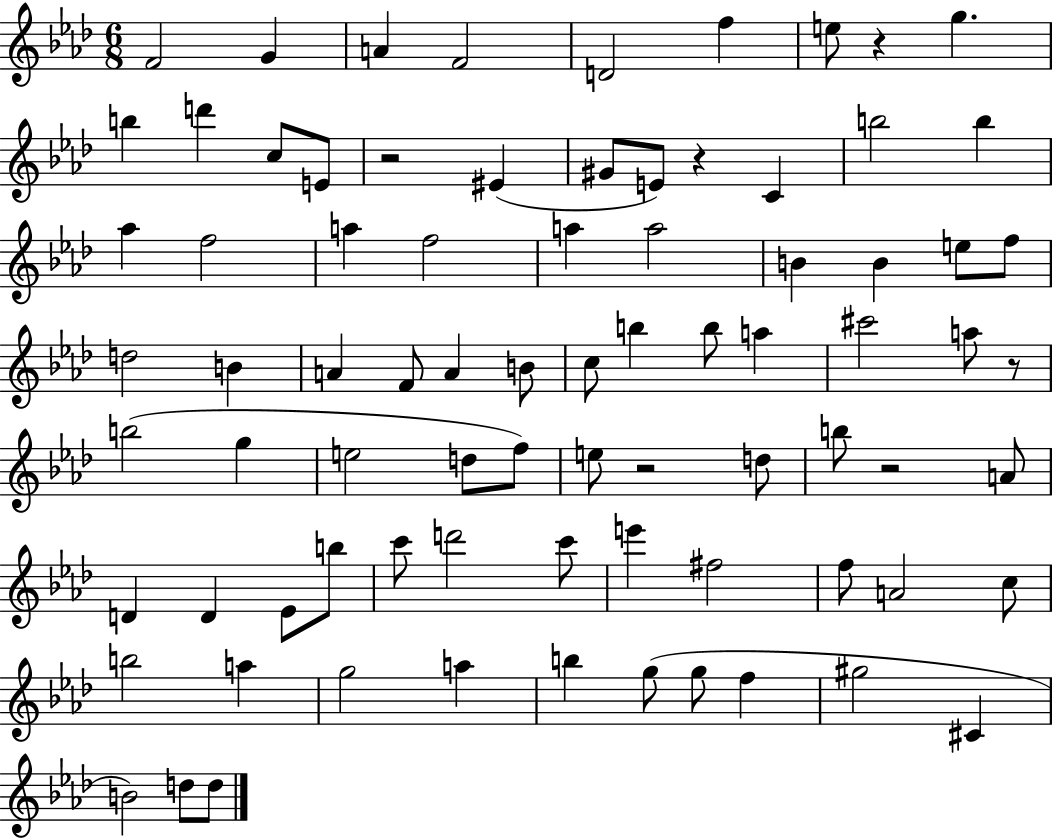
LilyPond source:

{
  \clef treble
  \numericTimeSignature
  \time 6/8
  \key aes \major
  f'2 g'4 | a'4 f'2 | d'2 f''4 | e''8 r4 g''4. | \break b''4 d'''4 c''8 e'8 | r2 eis'4( | gis'8 e'8) r4 c'4 | b''2 b''4 | \break aes''4 f''2 | a''4 f''2 | a''4 a''2 | b'4 b'4 e''8 f''8 | \break d''2 b'4 | a'4 f'8 a'4 b'8 | c''8 b''4 b''8 a''4 | cis'''2 a''8 r8 | \break b''2( g''4 | e''2 d''8 f''8) | e''8 r2 d''8 | b''8 r2 a'8 | \break d'4 d'4 ees'8 b''8 | c'''8 d'''2 c'''8 | e'''4 fis''2 | f''8 a'2 c''8 | \break b''2 a''4 | g''2 a''4 | b''4 g''8( g''8 f''4 | gis''2 cis'4 | \break b'2) d''8 d''8 | \bar "|."
}